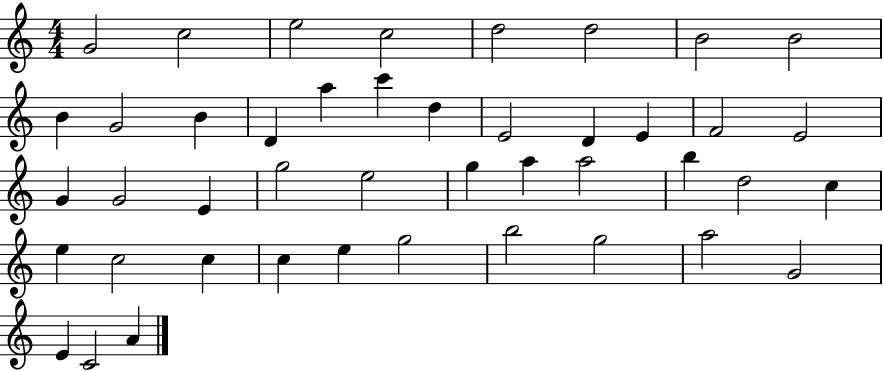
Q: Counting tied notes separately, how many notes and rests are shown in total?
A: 44